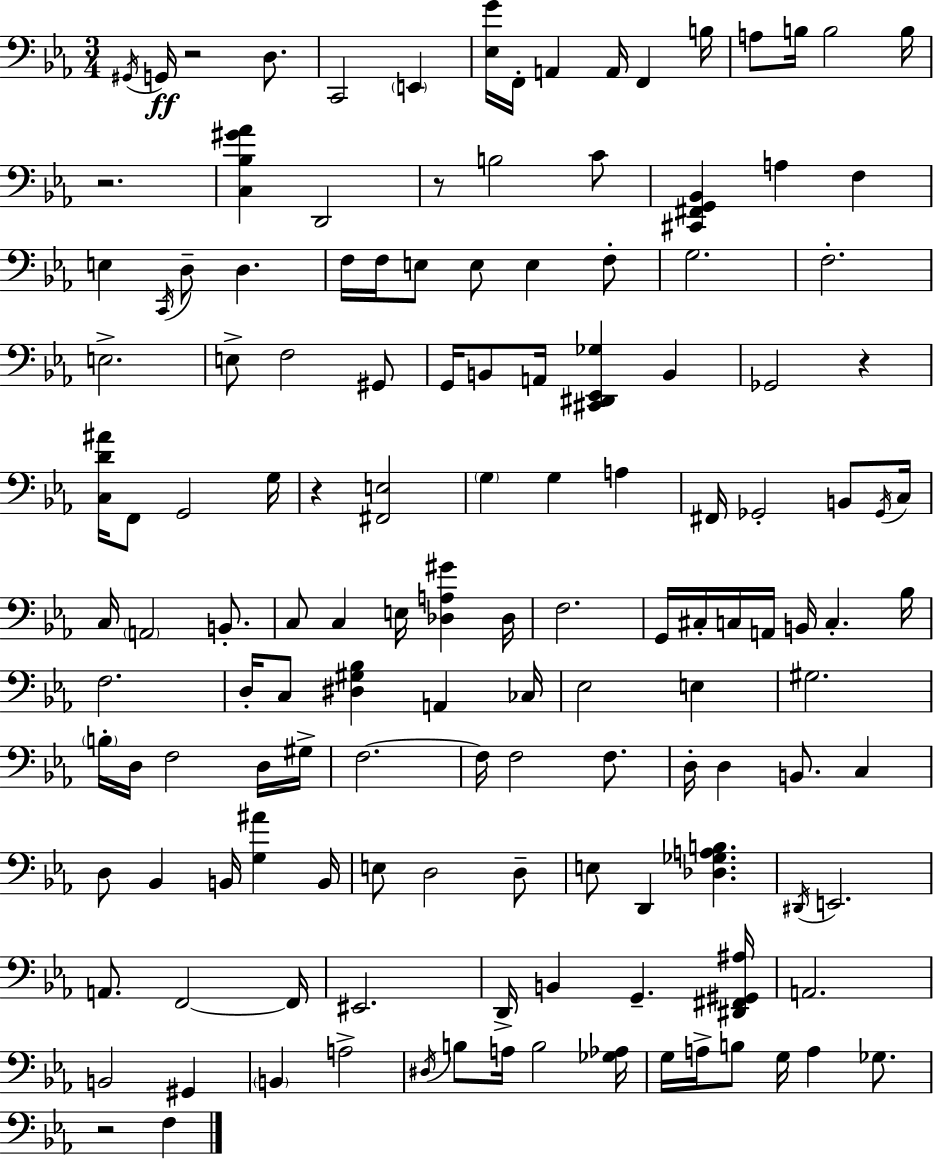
{
  \clef bass
  \numericTimeSignature
  \time 3/4
  \key c \minor
  \acciaccatura { gis,16 }\ff g,16 r2 d8. | c,2 \parenthesize e,4 | <ees g'>16 f,16-. a,4 a,16 f,4 b16 | a8 b16 b2 b16 | \break r2. | <c bes gis' aes'>4 d,2 | r8 b2 c'8 | <cis, fis, g, bes,>4 a4 f4 | \break e4 \acciaccatura { c,16 } d8-- d4. | f16 f16 e8 e8 e4 f8-. | g2. | f2.-. | \break e2.-> | e8-> f2 gis,8 | g,16 b,8 a,16 <cis, dis, ees, ges>4 b,4 | ges,2 r4 | \break <c d' ais'>16 f,8 g,2 g16 | r4 <fis, e>2 | \parenthesize g4 g4 a4 | fis,16 ges,2-. b,8 \acciaccatura { ges,16 } c16 | \break c16 \parenthesize a,2 b,8.-. | c8 c4 e16 <des a gis'>4 des16 | f2. | g,16 cis16-. c16 a,16 b,16 c4.-. bes16 | \break f2. | d16-. c8 <dis gis bes>4 a,4 ces16 | ees2 e4 | gis2. | \break \parenthesize b16-. d16 f2 d16 gis16-> | f2.~ | f16 f2 f8. | d16-. d4 b,8. c4 | \break d8 bes,4 b,16 <g ais'>4 b,16 | e8 d2 d8-- | e8 d,4 <des ges a b>4. | \acciaccatura { dis,16 } e,2. | \break a,8. f,2~ f,16 | eis,2. | d,16-> b,4 g,4.-- <dis, fis, gis, ais>16 | a,2. | \break b,2 gis,4 | \parenthesize b,4 a2-> | \acciaccatura { dis16 } b8 a16 b2 <ges aes>16 | g16 a16-> b8 g16 a4 ges8. | \break r2 f4 | \bar "|."
}